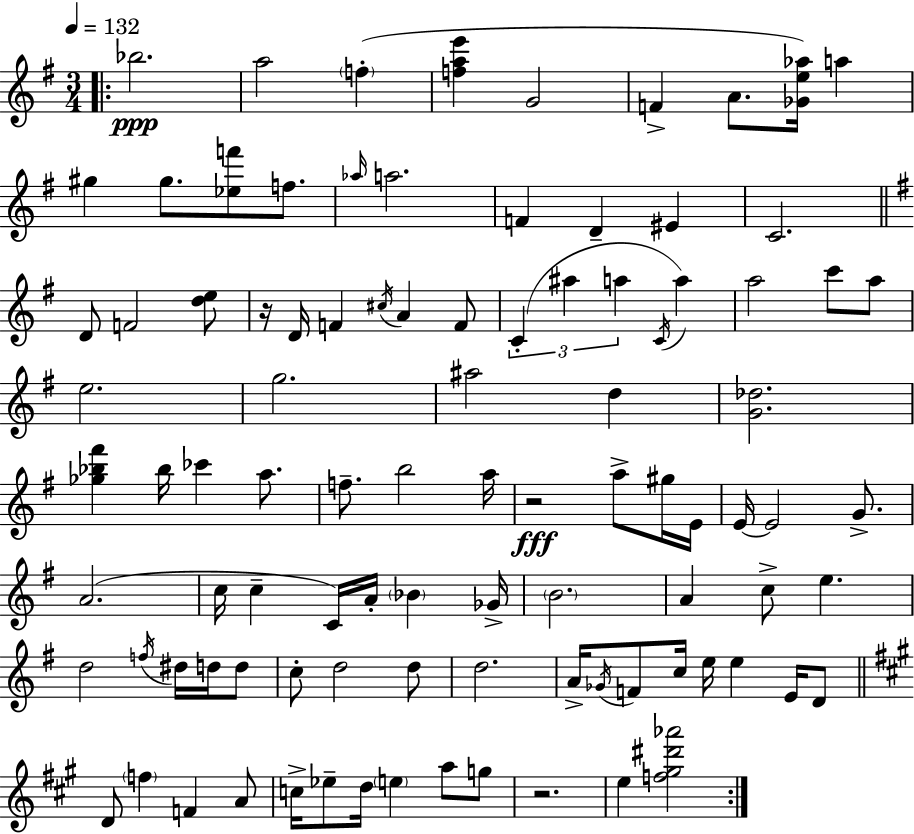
X:1
T:
M:3/4
L:1/8
Q:1/4=132
K:Em
|: !ppp!_b6 | a4 (.=f2 | [=fae']2 G4 | !accent!=F2 A3/2 [_Ge_a]/2) =a2 |
^g2 ^g3/2 [_e=f'] =f3/2 | {_a/2} =a6 | =F2 !tenuto!D2 ^E2 | C6 ||
K:Em
D =F4 [de] | z/2 D/2 =F2 {/^c/2} A2 =F | (3(.C2 ^a2 =a2 {/C/2} =a2) | a4 c' a |
e6 | g6 | ^a4 d2 | [G_d]6 |
[_g_bf']2 _b/2 _c'2 a3/2 | !tenuto!=f3/2 b4 a/2 | !fff!z4 !accent!a ^g/2 E/2 | E/2- E4 !accent!G3/2 |
(A6 | c/2 !tenuto!c2 C/2) .A/2 _B2 !accent!_G/2 | B6 | A2 !accent!c e3 |
d4 {/=f/2} ^d/2 =d/2 =d | .c d4 d | d6 | !accent!A/2 {/_G/2} =F c/2 e/2 e2 E/2 D ||
K:A
D =f2 =F2 A | !accent!=c/2 !tenuto!_e d/2 =e2 a =g | z6 | e2 [=fg^d'_a']4 :|